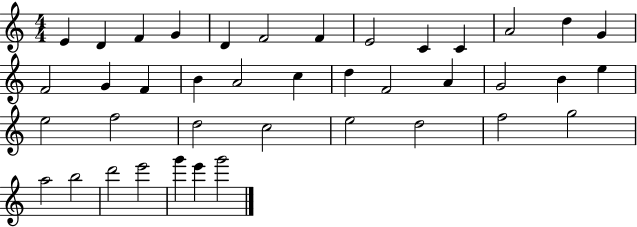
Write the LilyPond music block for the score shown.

{
  \clef treble
  \numericTimeSignature
  \time 4/4
  \key c \major
  e'4 d'4 f'4 g'4 | d'4 f'2 f'4 | e'2 c'4 c'4 | a'2 d''4 g'4 | \break f'2 g'4 f'4 | b'4 a'2 c''4 | d''4 f'2 a'4 | g'2 b'4 e''4 | \break e''2 f''2 | d''2 c''2 | e''2 d''2 | f''2 g''2 | \break a''2 b''2 | d'''2 e'''2 | g'''4 e'''4 g'''2 | \bar "|."
}